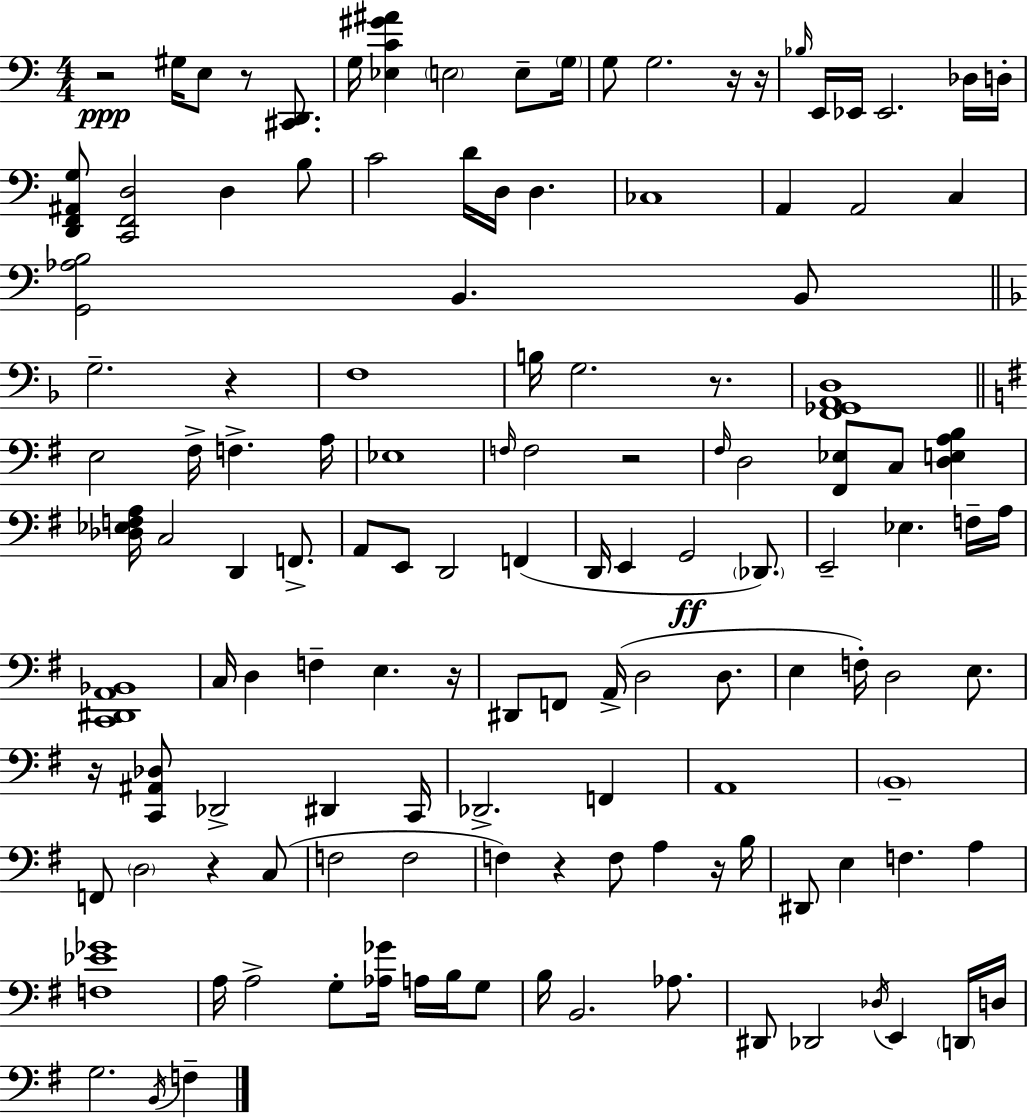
X:1
T:
M:4/4
L:1/8
K:C clef=bass
!ppp!z4 ^G,/2 E, z [^C,,D,,]3/2 | G,/2 [_E,C^G^A]2 =E,4 !tenuto!=E, =G,/2 | G, G,6 z/2 z/2 | {_B,/2} E,,/2 _E,,/2 _E,,6 _D,/2 .=D,/2 |
[D,,F,,^A,,G,] [C,,F,,D,]4 D,2 B, | C4 D/2 D,/2 D,3 | _C,8 | A,,2 A,,4 C,2 |
[G,,_A,B,]4 B,,3 B,, ||
K:F clef=bass
!tenuto!G,6 z2 | F,8 | =B,/2 G,6 z3/2 | [F,,_G,,A,,D,]8 ||
K:G clef=bass
E,4 !accent!F,/2 !accent!=F,3 A,/2 | _E,8 | {=F,/2} =F,4 z4 | {F,/2} D,4 [F,,_E,] C, [D,=E,A,B,]2 |
[_D,_E,=F,A,]/2 C,4 =D,,2 !accent!=F,,3/2 | A,, E,, D,,4 (=F,,2 | D,,/2 E,,2 !ff!G,,4 _D,,3/2) | !tenuto!E,,4 _E,3 !tenuto!=F,/2 A,/2 |
[C,,^D,,A,,_B,,]8 | C,/2 D,2 !tenuto!=F,2 E,3 z/2 | ^D,, =F,, (!accent!A,,/2 =D,4 =D,3/2 | E,2 .=F,/2) D,4 E,3/2 |
z/2 [C,,^A,,_D,] !accent!_D,,4 ^D,,2 C,,/2 | !accent!_D,,6 =F,,2 | A,,8 | !tenuto!B,,8 |
=F,, D,4 z2 (C, | =F,4 =F,4 | =F,2) z2 =F, A,2 z/2 B,/2 | ^D,, E,2 =F,3 A,2 |
[=F,_E_G]8 | A,/2 !accent!A,4 .G, [_A,_G]/2 =A,/2 B,/2 =G, | B,/2 B,,6 _A,3/2 | ^D,, _D,,4 {/_D,/2} E,,2 =D,,/2 =D,/2 |
G,6 {/B,,/2} !tenuto!=F,2 |]